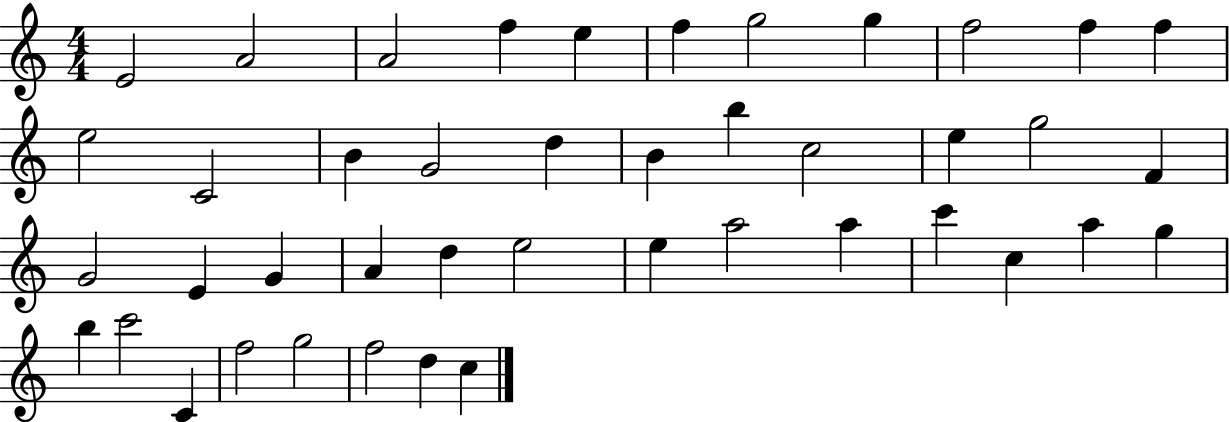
X:1
T:
M:4/4
L:1/8
K:C
E4 A4 | A4 f2 e2 | f2 g4 g2 | f4 f2 f2 |
e4 C4 | B2 G4 d2 | B2 b2 c4 | e2 g4 F2 |
G4 E2 G2 | A2 d2 e4 | e2 a4 a2 | c'2 c2 a2 g2 |
b2 c'4 C2 | f4 g4 | f4 d2 c2 |]